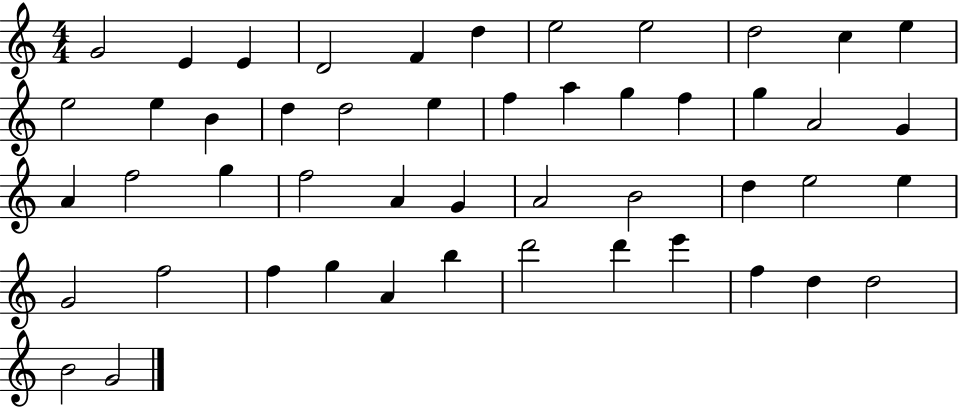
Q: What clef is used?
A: treble